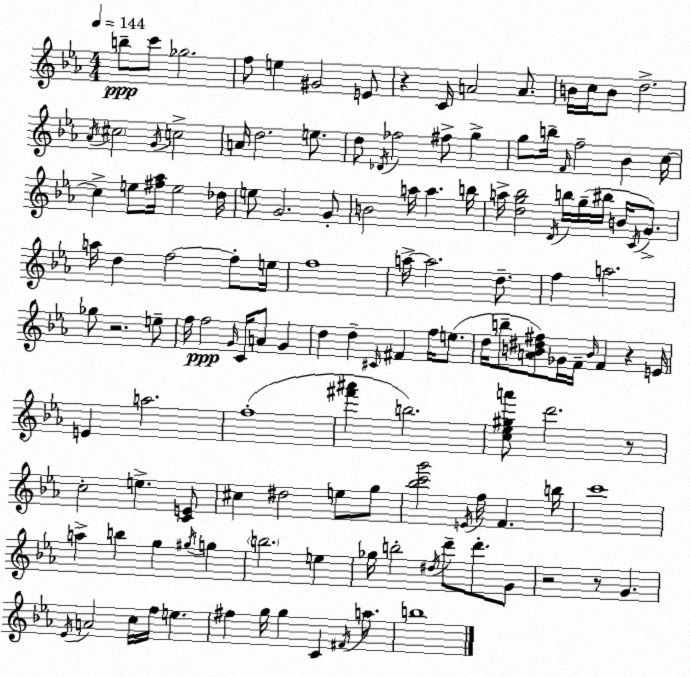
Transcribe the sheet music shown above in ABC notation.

X:1
T:
M:4/4
L:1/8
Q:1/4=144
K:Eb
!ppp!!tenuto!=b c' _g6 | f =e2 ^G4 =E | z2 C/2 =A4 =A3/2 | =B/2 c/2 =B !accent!d6 |
{/A/2} ^c4 {/G/2} !accent!=c4 | =A/2 d6 =e3/2 | d {/_D/2} _f4 !accent!^f !accent!g2 | g !tenuto!=b/2 {F/2} !tenuto!f4 _B2 c/2- |
!accent!c2 =e [^fa]/2 =e4 _d/2 | =e G6 .G | =B4 =a/2 =a3 =b/2 | !accent!=a/2 [dgb]4 {/D/2} =b/2 (!tenuto!g/2 ^b/2 =B/2 {/C/2} !accent!G3/2) |
=a/2 d2 f4- .f =e/2 | f8 | !accent!=a/2- =a6 !tenuto!d3/2 | f2 =a6 |
_g z6 !tenuto!=e | f/2 !ppp!f4 {G/2} C/2 =A G2 | d2 !tenuto!d2 {^C/2} ^F2 =f/2 (=e3/2 | d/2 !tenuto!=b [=A=B^d^f]) _G/2 !tenuto!=F/2 {=B/2} =F2 z2 =E/2 |
=E2 =a6 | (.f8 | [^f'^a']2 =b6) | [ce^g=a'] d'6 z |
.c4 !accent!=e3 [C=E] | ^c2 ^d4 =e g | [bc'g']4 {/=E/2} f/2 F3 =b/2 | c'8 |
!accent!=a2 =b2 g2 {/^g/2} =g2 | =b6 =e2 | _g/2 .=b4 {/^d/2} !tenuto!=d' .=d'3/2 =G | z4 z G3 |
{/E/2} =A4 c/2 f/2 =e3 | ^f2 g/2 g2 C2 {/^F/2} =a3/2 | =b8 |]